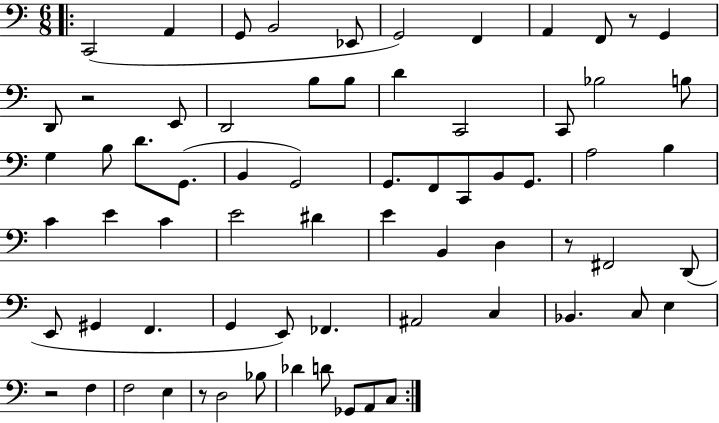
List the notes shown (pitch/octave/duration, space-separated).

C2/h A2/q G2/e B2/h Eb2/e G2/h F2/q A2/q F2/e R/e G2/q D2/e R/h E2/e D2/h B3/e B3/e D4/q C2/h C2/e Bb3/h B3/e G3/q B3/e D4/e. G2/e. B2/q G2/h G2/e. F2/e C2/e B2/e G2/e. A3/h B3/q C4/q E4/q C4/q E4/h D#4/q E4/q B2/q D3/q R/e F#2/h D2/e E2/e G#2/q F2/q. G2/q E2/e Fb2/q. A#2/h C3/q Bb2/q. C3/e E3/q R/h F3/q F3/h E3/q R/e D3/h Bb3/e Db4/q D4/e Gb2/e A2/e C3/e